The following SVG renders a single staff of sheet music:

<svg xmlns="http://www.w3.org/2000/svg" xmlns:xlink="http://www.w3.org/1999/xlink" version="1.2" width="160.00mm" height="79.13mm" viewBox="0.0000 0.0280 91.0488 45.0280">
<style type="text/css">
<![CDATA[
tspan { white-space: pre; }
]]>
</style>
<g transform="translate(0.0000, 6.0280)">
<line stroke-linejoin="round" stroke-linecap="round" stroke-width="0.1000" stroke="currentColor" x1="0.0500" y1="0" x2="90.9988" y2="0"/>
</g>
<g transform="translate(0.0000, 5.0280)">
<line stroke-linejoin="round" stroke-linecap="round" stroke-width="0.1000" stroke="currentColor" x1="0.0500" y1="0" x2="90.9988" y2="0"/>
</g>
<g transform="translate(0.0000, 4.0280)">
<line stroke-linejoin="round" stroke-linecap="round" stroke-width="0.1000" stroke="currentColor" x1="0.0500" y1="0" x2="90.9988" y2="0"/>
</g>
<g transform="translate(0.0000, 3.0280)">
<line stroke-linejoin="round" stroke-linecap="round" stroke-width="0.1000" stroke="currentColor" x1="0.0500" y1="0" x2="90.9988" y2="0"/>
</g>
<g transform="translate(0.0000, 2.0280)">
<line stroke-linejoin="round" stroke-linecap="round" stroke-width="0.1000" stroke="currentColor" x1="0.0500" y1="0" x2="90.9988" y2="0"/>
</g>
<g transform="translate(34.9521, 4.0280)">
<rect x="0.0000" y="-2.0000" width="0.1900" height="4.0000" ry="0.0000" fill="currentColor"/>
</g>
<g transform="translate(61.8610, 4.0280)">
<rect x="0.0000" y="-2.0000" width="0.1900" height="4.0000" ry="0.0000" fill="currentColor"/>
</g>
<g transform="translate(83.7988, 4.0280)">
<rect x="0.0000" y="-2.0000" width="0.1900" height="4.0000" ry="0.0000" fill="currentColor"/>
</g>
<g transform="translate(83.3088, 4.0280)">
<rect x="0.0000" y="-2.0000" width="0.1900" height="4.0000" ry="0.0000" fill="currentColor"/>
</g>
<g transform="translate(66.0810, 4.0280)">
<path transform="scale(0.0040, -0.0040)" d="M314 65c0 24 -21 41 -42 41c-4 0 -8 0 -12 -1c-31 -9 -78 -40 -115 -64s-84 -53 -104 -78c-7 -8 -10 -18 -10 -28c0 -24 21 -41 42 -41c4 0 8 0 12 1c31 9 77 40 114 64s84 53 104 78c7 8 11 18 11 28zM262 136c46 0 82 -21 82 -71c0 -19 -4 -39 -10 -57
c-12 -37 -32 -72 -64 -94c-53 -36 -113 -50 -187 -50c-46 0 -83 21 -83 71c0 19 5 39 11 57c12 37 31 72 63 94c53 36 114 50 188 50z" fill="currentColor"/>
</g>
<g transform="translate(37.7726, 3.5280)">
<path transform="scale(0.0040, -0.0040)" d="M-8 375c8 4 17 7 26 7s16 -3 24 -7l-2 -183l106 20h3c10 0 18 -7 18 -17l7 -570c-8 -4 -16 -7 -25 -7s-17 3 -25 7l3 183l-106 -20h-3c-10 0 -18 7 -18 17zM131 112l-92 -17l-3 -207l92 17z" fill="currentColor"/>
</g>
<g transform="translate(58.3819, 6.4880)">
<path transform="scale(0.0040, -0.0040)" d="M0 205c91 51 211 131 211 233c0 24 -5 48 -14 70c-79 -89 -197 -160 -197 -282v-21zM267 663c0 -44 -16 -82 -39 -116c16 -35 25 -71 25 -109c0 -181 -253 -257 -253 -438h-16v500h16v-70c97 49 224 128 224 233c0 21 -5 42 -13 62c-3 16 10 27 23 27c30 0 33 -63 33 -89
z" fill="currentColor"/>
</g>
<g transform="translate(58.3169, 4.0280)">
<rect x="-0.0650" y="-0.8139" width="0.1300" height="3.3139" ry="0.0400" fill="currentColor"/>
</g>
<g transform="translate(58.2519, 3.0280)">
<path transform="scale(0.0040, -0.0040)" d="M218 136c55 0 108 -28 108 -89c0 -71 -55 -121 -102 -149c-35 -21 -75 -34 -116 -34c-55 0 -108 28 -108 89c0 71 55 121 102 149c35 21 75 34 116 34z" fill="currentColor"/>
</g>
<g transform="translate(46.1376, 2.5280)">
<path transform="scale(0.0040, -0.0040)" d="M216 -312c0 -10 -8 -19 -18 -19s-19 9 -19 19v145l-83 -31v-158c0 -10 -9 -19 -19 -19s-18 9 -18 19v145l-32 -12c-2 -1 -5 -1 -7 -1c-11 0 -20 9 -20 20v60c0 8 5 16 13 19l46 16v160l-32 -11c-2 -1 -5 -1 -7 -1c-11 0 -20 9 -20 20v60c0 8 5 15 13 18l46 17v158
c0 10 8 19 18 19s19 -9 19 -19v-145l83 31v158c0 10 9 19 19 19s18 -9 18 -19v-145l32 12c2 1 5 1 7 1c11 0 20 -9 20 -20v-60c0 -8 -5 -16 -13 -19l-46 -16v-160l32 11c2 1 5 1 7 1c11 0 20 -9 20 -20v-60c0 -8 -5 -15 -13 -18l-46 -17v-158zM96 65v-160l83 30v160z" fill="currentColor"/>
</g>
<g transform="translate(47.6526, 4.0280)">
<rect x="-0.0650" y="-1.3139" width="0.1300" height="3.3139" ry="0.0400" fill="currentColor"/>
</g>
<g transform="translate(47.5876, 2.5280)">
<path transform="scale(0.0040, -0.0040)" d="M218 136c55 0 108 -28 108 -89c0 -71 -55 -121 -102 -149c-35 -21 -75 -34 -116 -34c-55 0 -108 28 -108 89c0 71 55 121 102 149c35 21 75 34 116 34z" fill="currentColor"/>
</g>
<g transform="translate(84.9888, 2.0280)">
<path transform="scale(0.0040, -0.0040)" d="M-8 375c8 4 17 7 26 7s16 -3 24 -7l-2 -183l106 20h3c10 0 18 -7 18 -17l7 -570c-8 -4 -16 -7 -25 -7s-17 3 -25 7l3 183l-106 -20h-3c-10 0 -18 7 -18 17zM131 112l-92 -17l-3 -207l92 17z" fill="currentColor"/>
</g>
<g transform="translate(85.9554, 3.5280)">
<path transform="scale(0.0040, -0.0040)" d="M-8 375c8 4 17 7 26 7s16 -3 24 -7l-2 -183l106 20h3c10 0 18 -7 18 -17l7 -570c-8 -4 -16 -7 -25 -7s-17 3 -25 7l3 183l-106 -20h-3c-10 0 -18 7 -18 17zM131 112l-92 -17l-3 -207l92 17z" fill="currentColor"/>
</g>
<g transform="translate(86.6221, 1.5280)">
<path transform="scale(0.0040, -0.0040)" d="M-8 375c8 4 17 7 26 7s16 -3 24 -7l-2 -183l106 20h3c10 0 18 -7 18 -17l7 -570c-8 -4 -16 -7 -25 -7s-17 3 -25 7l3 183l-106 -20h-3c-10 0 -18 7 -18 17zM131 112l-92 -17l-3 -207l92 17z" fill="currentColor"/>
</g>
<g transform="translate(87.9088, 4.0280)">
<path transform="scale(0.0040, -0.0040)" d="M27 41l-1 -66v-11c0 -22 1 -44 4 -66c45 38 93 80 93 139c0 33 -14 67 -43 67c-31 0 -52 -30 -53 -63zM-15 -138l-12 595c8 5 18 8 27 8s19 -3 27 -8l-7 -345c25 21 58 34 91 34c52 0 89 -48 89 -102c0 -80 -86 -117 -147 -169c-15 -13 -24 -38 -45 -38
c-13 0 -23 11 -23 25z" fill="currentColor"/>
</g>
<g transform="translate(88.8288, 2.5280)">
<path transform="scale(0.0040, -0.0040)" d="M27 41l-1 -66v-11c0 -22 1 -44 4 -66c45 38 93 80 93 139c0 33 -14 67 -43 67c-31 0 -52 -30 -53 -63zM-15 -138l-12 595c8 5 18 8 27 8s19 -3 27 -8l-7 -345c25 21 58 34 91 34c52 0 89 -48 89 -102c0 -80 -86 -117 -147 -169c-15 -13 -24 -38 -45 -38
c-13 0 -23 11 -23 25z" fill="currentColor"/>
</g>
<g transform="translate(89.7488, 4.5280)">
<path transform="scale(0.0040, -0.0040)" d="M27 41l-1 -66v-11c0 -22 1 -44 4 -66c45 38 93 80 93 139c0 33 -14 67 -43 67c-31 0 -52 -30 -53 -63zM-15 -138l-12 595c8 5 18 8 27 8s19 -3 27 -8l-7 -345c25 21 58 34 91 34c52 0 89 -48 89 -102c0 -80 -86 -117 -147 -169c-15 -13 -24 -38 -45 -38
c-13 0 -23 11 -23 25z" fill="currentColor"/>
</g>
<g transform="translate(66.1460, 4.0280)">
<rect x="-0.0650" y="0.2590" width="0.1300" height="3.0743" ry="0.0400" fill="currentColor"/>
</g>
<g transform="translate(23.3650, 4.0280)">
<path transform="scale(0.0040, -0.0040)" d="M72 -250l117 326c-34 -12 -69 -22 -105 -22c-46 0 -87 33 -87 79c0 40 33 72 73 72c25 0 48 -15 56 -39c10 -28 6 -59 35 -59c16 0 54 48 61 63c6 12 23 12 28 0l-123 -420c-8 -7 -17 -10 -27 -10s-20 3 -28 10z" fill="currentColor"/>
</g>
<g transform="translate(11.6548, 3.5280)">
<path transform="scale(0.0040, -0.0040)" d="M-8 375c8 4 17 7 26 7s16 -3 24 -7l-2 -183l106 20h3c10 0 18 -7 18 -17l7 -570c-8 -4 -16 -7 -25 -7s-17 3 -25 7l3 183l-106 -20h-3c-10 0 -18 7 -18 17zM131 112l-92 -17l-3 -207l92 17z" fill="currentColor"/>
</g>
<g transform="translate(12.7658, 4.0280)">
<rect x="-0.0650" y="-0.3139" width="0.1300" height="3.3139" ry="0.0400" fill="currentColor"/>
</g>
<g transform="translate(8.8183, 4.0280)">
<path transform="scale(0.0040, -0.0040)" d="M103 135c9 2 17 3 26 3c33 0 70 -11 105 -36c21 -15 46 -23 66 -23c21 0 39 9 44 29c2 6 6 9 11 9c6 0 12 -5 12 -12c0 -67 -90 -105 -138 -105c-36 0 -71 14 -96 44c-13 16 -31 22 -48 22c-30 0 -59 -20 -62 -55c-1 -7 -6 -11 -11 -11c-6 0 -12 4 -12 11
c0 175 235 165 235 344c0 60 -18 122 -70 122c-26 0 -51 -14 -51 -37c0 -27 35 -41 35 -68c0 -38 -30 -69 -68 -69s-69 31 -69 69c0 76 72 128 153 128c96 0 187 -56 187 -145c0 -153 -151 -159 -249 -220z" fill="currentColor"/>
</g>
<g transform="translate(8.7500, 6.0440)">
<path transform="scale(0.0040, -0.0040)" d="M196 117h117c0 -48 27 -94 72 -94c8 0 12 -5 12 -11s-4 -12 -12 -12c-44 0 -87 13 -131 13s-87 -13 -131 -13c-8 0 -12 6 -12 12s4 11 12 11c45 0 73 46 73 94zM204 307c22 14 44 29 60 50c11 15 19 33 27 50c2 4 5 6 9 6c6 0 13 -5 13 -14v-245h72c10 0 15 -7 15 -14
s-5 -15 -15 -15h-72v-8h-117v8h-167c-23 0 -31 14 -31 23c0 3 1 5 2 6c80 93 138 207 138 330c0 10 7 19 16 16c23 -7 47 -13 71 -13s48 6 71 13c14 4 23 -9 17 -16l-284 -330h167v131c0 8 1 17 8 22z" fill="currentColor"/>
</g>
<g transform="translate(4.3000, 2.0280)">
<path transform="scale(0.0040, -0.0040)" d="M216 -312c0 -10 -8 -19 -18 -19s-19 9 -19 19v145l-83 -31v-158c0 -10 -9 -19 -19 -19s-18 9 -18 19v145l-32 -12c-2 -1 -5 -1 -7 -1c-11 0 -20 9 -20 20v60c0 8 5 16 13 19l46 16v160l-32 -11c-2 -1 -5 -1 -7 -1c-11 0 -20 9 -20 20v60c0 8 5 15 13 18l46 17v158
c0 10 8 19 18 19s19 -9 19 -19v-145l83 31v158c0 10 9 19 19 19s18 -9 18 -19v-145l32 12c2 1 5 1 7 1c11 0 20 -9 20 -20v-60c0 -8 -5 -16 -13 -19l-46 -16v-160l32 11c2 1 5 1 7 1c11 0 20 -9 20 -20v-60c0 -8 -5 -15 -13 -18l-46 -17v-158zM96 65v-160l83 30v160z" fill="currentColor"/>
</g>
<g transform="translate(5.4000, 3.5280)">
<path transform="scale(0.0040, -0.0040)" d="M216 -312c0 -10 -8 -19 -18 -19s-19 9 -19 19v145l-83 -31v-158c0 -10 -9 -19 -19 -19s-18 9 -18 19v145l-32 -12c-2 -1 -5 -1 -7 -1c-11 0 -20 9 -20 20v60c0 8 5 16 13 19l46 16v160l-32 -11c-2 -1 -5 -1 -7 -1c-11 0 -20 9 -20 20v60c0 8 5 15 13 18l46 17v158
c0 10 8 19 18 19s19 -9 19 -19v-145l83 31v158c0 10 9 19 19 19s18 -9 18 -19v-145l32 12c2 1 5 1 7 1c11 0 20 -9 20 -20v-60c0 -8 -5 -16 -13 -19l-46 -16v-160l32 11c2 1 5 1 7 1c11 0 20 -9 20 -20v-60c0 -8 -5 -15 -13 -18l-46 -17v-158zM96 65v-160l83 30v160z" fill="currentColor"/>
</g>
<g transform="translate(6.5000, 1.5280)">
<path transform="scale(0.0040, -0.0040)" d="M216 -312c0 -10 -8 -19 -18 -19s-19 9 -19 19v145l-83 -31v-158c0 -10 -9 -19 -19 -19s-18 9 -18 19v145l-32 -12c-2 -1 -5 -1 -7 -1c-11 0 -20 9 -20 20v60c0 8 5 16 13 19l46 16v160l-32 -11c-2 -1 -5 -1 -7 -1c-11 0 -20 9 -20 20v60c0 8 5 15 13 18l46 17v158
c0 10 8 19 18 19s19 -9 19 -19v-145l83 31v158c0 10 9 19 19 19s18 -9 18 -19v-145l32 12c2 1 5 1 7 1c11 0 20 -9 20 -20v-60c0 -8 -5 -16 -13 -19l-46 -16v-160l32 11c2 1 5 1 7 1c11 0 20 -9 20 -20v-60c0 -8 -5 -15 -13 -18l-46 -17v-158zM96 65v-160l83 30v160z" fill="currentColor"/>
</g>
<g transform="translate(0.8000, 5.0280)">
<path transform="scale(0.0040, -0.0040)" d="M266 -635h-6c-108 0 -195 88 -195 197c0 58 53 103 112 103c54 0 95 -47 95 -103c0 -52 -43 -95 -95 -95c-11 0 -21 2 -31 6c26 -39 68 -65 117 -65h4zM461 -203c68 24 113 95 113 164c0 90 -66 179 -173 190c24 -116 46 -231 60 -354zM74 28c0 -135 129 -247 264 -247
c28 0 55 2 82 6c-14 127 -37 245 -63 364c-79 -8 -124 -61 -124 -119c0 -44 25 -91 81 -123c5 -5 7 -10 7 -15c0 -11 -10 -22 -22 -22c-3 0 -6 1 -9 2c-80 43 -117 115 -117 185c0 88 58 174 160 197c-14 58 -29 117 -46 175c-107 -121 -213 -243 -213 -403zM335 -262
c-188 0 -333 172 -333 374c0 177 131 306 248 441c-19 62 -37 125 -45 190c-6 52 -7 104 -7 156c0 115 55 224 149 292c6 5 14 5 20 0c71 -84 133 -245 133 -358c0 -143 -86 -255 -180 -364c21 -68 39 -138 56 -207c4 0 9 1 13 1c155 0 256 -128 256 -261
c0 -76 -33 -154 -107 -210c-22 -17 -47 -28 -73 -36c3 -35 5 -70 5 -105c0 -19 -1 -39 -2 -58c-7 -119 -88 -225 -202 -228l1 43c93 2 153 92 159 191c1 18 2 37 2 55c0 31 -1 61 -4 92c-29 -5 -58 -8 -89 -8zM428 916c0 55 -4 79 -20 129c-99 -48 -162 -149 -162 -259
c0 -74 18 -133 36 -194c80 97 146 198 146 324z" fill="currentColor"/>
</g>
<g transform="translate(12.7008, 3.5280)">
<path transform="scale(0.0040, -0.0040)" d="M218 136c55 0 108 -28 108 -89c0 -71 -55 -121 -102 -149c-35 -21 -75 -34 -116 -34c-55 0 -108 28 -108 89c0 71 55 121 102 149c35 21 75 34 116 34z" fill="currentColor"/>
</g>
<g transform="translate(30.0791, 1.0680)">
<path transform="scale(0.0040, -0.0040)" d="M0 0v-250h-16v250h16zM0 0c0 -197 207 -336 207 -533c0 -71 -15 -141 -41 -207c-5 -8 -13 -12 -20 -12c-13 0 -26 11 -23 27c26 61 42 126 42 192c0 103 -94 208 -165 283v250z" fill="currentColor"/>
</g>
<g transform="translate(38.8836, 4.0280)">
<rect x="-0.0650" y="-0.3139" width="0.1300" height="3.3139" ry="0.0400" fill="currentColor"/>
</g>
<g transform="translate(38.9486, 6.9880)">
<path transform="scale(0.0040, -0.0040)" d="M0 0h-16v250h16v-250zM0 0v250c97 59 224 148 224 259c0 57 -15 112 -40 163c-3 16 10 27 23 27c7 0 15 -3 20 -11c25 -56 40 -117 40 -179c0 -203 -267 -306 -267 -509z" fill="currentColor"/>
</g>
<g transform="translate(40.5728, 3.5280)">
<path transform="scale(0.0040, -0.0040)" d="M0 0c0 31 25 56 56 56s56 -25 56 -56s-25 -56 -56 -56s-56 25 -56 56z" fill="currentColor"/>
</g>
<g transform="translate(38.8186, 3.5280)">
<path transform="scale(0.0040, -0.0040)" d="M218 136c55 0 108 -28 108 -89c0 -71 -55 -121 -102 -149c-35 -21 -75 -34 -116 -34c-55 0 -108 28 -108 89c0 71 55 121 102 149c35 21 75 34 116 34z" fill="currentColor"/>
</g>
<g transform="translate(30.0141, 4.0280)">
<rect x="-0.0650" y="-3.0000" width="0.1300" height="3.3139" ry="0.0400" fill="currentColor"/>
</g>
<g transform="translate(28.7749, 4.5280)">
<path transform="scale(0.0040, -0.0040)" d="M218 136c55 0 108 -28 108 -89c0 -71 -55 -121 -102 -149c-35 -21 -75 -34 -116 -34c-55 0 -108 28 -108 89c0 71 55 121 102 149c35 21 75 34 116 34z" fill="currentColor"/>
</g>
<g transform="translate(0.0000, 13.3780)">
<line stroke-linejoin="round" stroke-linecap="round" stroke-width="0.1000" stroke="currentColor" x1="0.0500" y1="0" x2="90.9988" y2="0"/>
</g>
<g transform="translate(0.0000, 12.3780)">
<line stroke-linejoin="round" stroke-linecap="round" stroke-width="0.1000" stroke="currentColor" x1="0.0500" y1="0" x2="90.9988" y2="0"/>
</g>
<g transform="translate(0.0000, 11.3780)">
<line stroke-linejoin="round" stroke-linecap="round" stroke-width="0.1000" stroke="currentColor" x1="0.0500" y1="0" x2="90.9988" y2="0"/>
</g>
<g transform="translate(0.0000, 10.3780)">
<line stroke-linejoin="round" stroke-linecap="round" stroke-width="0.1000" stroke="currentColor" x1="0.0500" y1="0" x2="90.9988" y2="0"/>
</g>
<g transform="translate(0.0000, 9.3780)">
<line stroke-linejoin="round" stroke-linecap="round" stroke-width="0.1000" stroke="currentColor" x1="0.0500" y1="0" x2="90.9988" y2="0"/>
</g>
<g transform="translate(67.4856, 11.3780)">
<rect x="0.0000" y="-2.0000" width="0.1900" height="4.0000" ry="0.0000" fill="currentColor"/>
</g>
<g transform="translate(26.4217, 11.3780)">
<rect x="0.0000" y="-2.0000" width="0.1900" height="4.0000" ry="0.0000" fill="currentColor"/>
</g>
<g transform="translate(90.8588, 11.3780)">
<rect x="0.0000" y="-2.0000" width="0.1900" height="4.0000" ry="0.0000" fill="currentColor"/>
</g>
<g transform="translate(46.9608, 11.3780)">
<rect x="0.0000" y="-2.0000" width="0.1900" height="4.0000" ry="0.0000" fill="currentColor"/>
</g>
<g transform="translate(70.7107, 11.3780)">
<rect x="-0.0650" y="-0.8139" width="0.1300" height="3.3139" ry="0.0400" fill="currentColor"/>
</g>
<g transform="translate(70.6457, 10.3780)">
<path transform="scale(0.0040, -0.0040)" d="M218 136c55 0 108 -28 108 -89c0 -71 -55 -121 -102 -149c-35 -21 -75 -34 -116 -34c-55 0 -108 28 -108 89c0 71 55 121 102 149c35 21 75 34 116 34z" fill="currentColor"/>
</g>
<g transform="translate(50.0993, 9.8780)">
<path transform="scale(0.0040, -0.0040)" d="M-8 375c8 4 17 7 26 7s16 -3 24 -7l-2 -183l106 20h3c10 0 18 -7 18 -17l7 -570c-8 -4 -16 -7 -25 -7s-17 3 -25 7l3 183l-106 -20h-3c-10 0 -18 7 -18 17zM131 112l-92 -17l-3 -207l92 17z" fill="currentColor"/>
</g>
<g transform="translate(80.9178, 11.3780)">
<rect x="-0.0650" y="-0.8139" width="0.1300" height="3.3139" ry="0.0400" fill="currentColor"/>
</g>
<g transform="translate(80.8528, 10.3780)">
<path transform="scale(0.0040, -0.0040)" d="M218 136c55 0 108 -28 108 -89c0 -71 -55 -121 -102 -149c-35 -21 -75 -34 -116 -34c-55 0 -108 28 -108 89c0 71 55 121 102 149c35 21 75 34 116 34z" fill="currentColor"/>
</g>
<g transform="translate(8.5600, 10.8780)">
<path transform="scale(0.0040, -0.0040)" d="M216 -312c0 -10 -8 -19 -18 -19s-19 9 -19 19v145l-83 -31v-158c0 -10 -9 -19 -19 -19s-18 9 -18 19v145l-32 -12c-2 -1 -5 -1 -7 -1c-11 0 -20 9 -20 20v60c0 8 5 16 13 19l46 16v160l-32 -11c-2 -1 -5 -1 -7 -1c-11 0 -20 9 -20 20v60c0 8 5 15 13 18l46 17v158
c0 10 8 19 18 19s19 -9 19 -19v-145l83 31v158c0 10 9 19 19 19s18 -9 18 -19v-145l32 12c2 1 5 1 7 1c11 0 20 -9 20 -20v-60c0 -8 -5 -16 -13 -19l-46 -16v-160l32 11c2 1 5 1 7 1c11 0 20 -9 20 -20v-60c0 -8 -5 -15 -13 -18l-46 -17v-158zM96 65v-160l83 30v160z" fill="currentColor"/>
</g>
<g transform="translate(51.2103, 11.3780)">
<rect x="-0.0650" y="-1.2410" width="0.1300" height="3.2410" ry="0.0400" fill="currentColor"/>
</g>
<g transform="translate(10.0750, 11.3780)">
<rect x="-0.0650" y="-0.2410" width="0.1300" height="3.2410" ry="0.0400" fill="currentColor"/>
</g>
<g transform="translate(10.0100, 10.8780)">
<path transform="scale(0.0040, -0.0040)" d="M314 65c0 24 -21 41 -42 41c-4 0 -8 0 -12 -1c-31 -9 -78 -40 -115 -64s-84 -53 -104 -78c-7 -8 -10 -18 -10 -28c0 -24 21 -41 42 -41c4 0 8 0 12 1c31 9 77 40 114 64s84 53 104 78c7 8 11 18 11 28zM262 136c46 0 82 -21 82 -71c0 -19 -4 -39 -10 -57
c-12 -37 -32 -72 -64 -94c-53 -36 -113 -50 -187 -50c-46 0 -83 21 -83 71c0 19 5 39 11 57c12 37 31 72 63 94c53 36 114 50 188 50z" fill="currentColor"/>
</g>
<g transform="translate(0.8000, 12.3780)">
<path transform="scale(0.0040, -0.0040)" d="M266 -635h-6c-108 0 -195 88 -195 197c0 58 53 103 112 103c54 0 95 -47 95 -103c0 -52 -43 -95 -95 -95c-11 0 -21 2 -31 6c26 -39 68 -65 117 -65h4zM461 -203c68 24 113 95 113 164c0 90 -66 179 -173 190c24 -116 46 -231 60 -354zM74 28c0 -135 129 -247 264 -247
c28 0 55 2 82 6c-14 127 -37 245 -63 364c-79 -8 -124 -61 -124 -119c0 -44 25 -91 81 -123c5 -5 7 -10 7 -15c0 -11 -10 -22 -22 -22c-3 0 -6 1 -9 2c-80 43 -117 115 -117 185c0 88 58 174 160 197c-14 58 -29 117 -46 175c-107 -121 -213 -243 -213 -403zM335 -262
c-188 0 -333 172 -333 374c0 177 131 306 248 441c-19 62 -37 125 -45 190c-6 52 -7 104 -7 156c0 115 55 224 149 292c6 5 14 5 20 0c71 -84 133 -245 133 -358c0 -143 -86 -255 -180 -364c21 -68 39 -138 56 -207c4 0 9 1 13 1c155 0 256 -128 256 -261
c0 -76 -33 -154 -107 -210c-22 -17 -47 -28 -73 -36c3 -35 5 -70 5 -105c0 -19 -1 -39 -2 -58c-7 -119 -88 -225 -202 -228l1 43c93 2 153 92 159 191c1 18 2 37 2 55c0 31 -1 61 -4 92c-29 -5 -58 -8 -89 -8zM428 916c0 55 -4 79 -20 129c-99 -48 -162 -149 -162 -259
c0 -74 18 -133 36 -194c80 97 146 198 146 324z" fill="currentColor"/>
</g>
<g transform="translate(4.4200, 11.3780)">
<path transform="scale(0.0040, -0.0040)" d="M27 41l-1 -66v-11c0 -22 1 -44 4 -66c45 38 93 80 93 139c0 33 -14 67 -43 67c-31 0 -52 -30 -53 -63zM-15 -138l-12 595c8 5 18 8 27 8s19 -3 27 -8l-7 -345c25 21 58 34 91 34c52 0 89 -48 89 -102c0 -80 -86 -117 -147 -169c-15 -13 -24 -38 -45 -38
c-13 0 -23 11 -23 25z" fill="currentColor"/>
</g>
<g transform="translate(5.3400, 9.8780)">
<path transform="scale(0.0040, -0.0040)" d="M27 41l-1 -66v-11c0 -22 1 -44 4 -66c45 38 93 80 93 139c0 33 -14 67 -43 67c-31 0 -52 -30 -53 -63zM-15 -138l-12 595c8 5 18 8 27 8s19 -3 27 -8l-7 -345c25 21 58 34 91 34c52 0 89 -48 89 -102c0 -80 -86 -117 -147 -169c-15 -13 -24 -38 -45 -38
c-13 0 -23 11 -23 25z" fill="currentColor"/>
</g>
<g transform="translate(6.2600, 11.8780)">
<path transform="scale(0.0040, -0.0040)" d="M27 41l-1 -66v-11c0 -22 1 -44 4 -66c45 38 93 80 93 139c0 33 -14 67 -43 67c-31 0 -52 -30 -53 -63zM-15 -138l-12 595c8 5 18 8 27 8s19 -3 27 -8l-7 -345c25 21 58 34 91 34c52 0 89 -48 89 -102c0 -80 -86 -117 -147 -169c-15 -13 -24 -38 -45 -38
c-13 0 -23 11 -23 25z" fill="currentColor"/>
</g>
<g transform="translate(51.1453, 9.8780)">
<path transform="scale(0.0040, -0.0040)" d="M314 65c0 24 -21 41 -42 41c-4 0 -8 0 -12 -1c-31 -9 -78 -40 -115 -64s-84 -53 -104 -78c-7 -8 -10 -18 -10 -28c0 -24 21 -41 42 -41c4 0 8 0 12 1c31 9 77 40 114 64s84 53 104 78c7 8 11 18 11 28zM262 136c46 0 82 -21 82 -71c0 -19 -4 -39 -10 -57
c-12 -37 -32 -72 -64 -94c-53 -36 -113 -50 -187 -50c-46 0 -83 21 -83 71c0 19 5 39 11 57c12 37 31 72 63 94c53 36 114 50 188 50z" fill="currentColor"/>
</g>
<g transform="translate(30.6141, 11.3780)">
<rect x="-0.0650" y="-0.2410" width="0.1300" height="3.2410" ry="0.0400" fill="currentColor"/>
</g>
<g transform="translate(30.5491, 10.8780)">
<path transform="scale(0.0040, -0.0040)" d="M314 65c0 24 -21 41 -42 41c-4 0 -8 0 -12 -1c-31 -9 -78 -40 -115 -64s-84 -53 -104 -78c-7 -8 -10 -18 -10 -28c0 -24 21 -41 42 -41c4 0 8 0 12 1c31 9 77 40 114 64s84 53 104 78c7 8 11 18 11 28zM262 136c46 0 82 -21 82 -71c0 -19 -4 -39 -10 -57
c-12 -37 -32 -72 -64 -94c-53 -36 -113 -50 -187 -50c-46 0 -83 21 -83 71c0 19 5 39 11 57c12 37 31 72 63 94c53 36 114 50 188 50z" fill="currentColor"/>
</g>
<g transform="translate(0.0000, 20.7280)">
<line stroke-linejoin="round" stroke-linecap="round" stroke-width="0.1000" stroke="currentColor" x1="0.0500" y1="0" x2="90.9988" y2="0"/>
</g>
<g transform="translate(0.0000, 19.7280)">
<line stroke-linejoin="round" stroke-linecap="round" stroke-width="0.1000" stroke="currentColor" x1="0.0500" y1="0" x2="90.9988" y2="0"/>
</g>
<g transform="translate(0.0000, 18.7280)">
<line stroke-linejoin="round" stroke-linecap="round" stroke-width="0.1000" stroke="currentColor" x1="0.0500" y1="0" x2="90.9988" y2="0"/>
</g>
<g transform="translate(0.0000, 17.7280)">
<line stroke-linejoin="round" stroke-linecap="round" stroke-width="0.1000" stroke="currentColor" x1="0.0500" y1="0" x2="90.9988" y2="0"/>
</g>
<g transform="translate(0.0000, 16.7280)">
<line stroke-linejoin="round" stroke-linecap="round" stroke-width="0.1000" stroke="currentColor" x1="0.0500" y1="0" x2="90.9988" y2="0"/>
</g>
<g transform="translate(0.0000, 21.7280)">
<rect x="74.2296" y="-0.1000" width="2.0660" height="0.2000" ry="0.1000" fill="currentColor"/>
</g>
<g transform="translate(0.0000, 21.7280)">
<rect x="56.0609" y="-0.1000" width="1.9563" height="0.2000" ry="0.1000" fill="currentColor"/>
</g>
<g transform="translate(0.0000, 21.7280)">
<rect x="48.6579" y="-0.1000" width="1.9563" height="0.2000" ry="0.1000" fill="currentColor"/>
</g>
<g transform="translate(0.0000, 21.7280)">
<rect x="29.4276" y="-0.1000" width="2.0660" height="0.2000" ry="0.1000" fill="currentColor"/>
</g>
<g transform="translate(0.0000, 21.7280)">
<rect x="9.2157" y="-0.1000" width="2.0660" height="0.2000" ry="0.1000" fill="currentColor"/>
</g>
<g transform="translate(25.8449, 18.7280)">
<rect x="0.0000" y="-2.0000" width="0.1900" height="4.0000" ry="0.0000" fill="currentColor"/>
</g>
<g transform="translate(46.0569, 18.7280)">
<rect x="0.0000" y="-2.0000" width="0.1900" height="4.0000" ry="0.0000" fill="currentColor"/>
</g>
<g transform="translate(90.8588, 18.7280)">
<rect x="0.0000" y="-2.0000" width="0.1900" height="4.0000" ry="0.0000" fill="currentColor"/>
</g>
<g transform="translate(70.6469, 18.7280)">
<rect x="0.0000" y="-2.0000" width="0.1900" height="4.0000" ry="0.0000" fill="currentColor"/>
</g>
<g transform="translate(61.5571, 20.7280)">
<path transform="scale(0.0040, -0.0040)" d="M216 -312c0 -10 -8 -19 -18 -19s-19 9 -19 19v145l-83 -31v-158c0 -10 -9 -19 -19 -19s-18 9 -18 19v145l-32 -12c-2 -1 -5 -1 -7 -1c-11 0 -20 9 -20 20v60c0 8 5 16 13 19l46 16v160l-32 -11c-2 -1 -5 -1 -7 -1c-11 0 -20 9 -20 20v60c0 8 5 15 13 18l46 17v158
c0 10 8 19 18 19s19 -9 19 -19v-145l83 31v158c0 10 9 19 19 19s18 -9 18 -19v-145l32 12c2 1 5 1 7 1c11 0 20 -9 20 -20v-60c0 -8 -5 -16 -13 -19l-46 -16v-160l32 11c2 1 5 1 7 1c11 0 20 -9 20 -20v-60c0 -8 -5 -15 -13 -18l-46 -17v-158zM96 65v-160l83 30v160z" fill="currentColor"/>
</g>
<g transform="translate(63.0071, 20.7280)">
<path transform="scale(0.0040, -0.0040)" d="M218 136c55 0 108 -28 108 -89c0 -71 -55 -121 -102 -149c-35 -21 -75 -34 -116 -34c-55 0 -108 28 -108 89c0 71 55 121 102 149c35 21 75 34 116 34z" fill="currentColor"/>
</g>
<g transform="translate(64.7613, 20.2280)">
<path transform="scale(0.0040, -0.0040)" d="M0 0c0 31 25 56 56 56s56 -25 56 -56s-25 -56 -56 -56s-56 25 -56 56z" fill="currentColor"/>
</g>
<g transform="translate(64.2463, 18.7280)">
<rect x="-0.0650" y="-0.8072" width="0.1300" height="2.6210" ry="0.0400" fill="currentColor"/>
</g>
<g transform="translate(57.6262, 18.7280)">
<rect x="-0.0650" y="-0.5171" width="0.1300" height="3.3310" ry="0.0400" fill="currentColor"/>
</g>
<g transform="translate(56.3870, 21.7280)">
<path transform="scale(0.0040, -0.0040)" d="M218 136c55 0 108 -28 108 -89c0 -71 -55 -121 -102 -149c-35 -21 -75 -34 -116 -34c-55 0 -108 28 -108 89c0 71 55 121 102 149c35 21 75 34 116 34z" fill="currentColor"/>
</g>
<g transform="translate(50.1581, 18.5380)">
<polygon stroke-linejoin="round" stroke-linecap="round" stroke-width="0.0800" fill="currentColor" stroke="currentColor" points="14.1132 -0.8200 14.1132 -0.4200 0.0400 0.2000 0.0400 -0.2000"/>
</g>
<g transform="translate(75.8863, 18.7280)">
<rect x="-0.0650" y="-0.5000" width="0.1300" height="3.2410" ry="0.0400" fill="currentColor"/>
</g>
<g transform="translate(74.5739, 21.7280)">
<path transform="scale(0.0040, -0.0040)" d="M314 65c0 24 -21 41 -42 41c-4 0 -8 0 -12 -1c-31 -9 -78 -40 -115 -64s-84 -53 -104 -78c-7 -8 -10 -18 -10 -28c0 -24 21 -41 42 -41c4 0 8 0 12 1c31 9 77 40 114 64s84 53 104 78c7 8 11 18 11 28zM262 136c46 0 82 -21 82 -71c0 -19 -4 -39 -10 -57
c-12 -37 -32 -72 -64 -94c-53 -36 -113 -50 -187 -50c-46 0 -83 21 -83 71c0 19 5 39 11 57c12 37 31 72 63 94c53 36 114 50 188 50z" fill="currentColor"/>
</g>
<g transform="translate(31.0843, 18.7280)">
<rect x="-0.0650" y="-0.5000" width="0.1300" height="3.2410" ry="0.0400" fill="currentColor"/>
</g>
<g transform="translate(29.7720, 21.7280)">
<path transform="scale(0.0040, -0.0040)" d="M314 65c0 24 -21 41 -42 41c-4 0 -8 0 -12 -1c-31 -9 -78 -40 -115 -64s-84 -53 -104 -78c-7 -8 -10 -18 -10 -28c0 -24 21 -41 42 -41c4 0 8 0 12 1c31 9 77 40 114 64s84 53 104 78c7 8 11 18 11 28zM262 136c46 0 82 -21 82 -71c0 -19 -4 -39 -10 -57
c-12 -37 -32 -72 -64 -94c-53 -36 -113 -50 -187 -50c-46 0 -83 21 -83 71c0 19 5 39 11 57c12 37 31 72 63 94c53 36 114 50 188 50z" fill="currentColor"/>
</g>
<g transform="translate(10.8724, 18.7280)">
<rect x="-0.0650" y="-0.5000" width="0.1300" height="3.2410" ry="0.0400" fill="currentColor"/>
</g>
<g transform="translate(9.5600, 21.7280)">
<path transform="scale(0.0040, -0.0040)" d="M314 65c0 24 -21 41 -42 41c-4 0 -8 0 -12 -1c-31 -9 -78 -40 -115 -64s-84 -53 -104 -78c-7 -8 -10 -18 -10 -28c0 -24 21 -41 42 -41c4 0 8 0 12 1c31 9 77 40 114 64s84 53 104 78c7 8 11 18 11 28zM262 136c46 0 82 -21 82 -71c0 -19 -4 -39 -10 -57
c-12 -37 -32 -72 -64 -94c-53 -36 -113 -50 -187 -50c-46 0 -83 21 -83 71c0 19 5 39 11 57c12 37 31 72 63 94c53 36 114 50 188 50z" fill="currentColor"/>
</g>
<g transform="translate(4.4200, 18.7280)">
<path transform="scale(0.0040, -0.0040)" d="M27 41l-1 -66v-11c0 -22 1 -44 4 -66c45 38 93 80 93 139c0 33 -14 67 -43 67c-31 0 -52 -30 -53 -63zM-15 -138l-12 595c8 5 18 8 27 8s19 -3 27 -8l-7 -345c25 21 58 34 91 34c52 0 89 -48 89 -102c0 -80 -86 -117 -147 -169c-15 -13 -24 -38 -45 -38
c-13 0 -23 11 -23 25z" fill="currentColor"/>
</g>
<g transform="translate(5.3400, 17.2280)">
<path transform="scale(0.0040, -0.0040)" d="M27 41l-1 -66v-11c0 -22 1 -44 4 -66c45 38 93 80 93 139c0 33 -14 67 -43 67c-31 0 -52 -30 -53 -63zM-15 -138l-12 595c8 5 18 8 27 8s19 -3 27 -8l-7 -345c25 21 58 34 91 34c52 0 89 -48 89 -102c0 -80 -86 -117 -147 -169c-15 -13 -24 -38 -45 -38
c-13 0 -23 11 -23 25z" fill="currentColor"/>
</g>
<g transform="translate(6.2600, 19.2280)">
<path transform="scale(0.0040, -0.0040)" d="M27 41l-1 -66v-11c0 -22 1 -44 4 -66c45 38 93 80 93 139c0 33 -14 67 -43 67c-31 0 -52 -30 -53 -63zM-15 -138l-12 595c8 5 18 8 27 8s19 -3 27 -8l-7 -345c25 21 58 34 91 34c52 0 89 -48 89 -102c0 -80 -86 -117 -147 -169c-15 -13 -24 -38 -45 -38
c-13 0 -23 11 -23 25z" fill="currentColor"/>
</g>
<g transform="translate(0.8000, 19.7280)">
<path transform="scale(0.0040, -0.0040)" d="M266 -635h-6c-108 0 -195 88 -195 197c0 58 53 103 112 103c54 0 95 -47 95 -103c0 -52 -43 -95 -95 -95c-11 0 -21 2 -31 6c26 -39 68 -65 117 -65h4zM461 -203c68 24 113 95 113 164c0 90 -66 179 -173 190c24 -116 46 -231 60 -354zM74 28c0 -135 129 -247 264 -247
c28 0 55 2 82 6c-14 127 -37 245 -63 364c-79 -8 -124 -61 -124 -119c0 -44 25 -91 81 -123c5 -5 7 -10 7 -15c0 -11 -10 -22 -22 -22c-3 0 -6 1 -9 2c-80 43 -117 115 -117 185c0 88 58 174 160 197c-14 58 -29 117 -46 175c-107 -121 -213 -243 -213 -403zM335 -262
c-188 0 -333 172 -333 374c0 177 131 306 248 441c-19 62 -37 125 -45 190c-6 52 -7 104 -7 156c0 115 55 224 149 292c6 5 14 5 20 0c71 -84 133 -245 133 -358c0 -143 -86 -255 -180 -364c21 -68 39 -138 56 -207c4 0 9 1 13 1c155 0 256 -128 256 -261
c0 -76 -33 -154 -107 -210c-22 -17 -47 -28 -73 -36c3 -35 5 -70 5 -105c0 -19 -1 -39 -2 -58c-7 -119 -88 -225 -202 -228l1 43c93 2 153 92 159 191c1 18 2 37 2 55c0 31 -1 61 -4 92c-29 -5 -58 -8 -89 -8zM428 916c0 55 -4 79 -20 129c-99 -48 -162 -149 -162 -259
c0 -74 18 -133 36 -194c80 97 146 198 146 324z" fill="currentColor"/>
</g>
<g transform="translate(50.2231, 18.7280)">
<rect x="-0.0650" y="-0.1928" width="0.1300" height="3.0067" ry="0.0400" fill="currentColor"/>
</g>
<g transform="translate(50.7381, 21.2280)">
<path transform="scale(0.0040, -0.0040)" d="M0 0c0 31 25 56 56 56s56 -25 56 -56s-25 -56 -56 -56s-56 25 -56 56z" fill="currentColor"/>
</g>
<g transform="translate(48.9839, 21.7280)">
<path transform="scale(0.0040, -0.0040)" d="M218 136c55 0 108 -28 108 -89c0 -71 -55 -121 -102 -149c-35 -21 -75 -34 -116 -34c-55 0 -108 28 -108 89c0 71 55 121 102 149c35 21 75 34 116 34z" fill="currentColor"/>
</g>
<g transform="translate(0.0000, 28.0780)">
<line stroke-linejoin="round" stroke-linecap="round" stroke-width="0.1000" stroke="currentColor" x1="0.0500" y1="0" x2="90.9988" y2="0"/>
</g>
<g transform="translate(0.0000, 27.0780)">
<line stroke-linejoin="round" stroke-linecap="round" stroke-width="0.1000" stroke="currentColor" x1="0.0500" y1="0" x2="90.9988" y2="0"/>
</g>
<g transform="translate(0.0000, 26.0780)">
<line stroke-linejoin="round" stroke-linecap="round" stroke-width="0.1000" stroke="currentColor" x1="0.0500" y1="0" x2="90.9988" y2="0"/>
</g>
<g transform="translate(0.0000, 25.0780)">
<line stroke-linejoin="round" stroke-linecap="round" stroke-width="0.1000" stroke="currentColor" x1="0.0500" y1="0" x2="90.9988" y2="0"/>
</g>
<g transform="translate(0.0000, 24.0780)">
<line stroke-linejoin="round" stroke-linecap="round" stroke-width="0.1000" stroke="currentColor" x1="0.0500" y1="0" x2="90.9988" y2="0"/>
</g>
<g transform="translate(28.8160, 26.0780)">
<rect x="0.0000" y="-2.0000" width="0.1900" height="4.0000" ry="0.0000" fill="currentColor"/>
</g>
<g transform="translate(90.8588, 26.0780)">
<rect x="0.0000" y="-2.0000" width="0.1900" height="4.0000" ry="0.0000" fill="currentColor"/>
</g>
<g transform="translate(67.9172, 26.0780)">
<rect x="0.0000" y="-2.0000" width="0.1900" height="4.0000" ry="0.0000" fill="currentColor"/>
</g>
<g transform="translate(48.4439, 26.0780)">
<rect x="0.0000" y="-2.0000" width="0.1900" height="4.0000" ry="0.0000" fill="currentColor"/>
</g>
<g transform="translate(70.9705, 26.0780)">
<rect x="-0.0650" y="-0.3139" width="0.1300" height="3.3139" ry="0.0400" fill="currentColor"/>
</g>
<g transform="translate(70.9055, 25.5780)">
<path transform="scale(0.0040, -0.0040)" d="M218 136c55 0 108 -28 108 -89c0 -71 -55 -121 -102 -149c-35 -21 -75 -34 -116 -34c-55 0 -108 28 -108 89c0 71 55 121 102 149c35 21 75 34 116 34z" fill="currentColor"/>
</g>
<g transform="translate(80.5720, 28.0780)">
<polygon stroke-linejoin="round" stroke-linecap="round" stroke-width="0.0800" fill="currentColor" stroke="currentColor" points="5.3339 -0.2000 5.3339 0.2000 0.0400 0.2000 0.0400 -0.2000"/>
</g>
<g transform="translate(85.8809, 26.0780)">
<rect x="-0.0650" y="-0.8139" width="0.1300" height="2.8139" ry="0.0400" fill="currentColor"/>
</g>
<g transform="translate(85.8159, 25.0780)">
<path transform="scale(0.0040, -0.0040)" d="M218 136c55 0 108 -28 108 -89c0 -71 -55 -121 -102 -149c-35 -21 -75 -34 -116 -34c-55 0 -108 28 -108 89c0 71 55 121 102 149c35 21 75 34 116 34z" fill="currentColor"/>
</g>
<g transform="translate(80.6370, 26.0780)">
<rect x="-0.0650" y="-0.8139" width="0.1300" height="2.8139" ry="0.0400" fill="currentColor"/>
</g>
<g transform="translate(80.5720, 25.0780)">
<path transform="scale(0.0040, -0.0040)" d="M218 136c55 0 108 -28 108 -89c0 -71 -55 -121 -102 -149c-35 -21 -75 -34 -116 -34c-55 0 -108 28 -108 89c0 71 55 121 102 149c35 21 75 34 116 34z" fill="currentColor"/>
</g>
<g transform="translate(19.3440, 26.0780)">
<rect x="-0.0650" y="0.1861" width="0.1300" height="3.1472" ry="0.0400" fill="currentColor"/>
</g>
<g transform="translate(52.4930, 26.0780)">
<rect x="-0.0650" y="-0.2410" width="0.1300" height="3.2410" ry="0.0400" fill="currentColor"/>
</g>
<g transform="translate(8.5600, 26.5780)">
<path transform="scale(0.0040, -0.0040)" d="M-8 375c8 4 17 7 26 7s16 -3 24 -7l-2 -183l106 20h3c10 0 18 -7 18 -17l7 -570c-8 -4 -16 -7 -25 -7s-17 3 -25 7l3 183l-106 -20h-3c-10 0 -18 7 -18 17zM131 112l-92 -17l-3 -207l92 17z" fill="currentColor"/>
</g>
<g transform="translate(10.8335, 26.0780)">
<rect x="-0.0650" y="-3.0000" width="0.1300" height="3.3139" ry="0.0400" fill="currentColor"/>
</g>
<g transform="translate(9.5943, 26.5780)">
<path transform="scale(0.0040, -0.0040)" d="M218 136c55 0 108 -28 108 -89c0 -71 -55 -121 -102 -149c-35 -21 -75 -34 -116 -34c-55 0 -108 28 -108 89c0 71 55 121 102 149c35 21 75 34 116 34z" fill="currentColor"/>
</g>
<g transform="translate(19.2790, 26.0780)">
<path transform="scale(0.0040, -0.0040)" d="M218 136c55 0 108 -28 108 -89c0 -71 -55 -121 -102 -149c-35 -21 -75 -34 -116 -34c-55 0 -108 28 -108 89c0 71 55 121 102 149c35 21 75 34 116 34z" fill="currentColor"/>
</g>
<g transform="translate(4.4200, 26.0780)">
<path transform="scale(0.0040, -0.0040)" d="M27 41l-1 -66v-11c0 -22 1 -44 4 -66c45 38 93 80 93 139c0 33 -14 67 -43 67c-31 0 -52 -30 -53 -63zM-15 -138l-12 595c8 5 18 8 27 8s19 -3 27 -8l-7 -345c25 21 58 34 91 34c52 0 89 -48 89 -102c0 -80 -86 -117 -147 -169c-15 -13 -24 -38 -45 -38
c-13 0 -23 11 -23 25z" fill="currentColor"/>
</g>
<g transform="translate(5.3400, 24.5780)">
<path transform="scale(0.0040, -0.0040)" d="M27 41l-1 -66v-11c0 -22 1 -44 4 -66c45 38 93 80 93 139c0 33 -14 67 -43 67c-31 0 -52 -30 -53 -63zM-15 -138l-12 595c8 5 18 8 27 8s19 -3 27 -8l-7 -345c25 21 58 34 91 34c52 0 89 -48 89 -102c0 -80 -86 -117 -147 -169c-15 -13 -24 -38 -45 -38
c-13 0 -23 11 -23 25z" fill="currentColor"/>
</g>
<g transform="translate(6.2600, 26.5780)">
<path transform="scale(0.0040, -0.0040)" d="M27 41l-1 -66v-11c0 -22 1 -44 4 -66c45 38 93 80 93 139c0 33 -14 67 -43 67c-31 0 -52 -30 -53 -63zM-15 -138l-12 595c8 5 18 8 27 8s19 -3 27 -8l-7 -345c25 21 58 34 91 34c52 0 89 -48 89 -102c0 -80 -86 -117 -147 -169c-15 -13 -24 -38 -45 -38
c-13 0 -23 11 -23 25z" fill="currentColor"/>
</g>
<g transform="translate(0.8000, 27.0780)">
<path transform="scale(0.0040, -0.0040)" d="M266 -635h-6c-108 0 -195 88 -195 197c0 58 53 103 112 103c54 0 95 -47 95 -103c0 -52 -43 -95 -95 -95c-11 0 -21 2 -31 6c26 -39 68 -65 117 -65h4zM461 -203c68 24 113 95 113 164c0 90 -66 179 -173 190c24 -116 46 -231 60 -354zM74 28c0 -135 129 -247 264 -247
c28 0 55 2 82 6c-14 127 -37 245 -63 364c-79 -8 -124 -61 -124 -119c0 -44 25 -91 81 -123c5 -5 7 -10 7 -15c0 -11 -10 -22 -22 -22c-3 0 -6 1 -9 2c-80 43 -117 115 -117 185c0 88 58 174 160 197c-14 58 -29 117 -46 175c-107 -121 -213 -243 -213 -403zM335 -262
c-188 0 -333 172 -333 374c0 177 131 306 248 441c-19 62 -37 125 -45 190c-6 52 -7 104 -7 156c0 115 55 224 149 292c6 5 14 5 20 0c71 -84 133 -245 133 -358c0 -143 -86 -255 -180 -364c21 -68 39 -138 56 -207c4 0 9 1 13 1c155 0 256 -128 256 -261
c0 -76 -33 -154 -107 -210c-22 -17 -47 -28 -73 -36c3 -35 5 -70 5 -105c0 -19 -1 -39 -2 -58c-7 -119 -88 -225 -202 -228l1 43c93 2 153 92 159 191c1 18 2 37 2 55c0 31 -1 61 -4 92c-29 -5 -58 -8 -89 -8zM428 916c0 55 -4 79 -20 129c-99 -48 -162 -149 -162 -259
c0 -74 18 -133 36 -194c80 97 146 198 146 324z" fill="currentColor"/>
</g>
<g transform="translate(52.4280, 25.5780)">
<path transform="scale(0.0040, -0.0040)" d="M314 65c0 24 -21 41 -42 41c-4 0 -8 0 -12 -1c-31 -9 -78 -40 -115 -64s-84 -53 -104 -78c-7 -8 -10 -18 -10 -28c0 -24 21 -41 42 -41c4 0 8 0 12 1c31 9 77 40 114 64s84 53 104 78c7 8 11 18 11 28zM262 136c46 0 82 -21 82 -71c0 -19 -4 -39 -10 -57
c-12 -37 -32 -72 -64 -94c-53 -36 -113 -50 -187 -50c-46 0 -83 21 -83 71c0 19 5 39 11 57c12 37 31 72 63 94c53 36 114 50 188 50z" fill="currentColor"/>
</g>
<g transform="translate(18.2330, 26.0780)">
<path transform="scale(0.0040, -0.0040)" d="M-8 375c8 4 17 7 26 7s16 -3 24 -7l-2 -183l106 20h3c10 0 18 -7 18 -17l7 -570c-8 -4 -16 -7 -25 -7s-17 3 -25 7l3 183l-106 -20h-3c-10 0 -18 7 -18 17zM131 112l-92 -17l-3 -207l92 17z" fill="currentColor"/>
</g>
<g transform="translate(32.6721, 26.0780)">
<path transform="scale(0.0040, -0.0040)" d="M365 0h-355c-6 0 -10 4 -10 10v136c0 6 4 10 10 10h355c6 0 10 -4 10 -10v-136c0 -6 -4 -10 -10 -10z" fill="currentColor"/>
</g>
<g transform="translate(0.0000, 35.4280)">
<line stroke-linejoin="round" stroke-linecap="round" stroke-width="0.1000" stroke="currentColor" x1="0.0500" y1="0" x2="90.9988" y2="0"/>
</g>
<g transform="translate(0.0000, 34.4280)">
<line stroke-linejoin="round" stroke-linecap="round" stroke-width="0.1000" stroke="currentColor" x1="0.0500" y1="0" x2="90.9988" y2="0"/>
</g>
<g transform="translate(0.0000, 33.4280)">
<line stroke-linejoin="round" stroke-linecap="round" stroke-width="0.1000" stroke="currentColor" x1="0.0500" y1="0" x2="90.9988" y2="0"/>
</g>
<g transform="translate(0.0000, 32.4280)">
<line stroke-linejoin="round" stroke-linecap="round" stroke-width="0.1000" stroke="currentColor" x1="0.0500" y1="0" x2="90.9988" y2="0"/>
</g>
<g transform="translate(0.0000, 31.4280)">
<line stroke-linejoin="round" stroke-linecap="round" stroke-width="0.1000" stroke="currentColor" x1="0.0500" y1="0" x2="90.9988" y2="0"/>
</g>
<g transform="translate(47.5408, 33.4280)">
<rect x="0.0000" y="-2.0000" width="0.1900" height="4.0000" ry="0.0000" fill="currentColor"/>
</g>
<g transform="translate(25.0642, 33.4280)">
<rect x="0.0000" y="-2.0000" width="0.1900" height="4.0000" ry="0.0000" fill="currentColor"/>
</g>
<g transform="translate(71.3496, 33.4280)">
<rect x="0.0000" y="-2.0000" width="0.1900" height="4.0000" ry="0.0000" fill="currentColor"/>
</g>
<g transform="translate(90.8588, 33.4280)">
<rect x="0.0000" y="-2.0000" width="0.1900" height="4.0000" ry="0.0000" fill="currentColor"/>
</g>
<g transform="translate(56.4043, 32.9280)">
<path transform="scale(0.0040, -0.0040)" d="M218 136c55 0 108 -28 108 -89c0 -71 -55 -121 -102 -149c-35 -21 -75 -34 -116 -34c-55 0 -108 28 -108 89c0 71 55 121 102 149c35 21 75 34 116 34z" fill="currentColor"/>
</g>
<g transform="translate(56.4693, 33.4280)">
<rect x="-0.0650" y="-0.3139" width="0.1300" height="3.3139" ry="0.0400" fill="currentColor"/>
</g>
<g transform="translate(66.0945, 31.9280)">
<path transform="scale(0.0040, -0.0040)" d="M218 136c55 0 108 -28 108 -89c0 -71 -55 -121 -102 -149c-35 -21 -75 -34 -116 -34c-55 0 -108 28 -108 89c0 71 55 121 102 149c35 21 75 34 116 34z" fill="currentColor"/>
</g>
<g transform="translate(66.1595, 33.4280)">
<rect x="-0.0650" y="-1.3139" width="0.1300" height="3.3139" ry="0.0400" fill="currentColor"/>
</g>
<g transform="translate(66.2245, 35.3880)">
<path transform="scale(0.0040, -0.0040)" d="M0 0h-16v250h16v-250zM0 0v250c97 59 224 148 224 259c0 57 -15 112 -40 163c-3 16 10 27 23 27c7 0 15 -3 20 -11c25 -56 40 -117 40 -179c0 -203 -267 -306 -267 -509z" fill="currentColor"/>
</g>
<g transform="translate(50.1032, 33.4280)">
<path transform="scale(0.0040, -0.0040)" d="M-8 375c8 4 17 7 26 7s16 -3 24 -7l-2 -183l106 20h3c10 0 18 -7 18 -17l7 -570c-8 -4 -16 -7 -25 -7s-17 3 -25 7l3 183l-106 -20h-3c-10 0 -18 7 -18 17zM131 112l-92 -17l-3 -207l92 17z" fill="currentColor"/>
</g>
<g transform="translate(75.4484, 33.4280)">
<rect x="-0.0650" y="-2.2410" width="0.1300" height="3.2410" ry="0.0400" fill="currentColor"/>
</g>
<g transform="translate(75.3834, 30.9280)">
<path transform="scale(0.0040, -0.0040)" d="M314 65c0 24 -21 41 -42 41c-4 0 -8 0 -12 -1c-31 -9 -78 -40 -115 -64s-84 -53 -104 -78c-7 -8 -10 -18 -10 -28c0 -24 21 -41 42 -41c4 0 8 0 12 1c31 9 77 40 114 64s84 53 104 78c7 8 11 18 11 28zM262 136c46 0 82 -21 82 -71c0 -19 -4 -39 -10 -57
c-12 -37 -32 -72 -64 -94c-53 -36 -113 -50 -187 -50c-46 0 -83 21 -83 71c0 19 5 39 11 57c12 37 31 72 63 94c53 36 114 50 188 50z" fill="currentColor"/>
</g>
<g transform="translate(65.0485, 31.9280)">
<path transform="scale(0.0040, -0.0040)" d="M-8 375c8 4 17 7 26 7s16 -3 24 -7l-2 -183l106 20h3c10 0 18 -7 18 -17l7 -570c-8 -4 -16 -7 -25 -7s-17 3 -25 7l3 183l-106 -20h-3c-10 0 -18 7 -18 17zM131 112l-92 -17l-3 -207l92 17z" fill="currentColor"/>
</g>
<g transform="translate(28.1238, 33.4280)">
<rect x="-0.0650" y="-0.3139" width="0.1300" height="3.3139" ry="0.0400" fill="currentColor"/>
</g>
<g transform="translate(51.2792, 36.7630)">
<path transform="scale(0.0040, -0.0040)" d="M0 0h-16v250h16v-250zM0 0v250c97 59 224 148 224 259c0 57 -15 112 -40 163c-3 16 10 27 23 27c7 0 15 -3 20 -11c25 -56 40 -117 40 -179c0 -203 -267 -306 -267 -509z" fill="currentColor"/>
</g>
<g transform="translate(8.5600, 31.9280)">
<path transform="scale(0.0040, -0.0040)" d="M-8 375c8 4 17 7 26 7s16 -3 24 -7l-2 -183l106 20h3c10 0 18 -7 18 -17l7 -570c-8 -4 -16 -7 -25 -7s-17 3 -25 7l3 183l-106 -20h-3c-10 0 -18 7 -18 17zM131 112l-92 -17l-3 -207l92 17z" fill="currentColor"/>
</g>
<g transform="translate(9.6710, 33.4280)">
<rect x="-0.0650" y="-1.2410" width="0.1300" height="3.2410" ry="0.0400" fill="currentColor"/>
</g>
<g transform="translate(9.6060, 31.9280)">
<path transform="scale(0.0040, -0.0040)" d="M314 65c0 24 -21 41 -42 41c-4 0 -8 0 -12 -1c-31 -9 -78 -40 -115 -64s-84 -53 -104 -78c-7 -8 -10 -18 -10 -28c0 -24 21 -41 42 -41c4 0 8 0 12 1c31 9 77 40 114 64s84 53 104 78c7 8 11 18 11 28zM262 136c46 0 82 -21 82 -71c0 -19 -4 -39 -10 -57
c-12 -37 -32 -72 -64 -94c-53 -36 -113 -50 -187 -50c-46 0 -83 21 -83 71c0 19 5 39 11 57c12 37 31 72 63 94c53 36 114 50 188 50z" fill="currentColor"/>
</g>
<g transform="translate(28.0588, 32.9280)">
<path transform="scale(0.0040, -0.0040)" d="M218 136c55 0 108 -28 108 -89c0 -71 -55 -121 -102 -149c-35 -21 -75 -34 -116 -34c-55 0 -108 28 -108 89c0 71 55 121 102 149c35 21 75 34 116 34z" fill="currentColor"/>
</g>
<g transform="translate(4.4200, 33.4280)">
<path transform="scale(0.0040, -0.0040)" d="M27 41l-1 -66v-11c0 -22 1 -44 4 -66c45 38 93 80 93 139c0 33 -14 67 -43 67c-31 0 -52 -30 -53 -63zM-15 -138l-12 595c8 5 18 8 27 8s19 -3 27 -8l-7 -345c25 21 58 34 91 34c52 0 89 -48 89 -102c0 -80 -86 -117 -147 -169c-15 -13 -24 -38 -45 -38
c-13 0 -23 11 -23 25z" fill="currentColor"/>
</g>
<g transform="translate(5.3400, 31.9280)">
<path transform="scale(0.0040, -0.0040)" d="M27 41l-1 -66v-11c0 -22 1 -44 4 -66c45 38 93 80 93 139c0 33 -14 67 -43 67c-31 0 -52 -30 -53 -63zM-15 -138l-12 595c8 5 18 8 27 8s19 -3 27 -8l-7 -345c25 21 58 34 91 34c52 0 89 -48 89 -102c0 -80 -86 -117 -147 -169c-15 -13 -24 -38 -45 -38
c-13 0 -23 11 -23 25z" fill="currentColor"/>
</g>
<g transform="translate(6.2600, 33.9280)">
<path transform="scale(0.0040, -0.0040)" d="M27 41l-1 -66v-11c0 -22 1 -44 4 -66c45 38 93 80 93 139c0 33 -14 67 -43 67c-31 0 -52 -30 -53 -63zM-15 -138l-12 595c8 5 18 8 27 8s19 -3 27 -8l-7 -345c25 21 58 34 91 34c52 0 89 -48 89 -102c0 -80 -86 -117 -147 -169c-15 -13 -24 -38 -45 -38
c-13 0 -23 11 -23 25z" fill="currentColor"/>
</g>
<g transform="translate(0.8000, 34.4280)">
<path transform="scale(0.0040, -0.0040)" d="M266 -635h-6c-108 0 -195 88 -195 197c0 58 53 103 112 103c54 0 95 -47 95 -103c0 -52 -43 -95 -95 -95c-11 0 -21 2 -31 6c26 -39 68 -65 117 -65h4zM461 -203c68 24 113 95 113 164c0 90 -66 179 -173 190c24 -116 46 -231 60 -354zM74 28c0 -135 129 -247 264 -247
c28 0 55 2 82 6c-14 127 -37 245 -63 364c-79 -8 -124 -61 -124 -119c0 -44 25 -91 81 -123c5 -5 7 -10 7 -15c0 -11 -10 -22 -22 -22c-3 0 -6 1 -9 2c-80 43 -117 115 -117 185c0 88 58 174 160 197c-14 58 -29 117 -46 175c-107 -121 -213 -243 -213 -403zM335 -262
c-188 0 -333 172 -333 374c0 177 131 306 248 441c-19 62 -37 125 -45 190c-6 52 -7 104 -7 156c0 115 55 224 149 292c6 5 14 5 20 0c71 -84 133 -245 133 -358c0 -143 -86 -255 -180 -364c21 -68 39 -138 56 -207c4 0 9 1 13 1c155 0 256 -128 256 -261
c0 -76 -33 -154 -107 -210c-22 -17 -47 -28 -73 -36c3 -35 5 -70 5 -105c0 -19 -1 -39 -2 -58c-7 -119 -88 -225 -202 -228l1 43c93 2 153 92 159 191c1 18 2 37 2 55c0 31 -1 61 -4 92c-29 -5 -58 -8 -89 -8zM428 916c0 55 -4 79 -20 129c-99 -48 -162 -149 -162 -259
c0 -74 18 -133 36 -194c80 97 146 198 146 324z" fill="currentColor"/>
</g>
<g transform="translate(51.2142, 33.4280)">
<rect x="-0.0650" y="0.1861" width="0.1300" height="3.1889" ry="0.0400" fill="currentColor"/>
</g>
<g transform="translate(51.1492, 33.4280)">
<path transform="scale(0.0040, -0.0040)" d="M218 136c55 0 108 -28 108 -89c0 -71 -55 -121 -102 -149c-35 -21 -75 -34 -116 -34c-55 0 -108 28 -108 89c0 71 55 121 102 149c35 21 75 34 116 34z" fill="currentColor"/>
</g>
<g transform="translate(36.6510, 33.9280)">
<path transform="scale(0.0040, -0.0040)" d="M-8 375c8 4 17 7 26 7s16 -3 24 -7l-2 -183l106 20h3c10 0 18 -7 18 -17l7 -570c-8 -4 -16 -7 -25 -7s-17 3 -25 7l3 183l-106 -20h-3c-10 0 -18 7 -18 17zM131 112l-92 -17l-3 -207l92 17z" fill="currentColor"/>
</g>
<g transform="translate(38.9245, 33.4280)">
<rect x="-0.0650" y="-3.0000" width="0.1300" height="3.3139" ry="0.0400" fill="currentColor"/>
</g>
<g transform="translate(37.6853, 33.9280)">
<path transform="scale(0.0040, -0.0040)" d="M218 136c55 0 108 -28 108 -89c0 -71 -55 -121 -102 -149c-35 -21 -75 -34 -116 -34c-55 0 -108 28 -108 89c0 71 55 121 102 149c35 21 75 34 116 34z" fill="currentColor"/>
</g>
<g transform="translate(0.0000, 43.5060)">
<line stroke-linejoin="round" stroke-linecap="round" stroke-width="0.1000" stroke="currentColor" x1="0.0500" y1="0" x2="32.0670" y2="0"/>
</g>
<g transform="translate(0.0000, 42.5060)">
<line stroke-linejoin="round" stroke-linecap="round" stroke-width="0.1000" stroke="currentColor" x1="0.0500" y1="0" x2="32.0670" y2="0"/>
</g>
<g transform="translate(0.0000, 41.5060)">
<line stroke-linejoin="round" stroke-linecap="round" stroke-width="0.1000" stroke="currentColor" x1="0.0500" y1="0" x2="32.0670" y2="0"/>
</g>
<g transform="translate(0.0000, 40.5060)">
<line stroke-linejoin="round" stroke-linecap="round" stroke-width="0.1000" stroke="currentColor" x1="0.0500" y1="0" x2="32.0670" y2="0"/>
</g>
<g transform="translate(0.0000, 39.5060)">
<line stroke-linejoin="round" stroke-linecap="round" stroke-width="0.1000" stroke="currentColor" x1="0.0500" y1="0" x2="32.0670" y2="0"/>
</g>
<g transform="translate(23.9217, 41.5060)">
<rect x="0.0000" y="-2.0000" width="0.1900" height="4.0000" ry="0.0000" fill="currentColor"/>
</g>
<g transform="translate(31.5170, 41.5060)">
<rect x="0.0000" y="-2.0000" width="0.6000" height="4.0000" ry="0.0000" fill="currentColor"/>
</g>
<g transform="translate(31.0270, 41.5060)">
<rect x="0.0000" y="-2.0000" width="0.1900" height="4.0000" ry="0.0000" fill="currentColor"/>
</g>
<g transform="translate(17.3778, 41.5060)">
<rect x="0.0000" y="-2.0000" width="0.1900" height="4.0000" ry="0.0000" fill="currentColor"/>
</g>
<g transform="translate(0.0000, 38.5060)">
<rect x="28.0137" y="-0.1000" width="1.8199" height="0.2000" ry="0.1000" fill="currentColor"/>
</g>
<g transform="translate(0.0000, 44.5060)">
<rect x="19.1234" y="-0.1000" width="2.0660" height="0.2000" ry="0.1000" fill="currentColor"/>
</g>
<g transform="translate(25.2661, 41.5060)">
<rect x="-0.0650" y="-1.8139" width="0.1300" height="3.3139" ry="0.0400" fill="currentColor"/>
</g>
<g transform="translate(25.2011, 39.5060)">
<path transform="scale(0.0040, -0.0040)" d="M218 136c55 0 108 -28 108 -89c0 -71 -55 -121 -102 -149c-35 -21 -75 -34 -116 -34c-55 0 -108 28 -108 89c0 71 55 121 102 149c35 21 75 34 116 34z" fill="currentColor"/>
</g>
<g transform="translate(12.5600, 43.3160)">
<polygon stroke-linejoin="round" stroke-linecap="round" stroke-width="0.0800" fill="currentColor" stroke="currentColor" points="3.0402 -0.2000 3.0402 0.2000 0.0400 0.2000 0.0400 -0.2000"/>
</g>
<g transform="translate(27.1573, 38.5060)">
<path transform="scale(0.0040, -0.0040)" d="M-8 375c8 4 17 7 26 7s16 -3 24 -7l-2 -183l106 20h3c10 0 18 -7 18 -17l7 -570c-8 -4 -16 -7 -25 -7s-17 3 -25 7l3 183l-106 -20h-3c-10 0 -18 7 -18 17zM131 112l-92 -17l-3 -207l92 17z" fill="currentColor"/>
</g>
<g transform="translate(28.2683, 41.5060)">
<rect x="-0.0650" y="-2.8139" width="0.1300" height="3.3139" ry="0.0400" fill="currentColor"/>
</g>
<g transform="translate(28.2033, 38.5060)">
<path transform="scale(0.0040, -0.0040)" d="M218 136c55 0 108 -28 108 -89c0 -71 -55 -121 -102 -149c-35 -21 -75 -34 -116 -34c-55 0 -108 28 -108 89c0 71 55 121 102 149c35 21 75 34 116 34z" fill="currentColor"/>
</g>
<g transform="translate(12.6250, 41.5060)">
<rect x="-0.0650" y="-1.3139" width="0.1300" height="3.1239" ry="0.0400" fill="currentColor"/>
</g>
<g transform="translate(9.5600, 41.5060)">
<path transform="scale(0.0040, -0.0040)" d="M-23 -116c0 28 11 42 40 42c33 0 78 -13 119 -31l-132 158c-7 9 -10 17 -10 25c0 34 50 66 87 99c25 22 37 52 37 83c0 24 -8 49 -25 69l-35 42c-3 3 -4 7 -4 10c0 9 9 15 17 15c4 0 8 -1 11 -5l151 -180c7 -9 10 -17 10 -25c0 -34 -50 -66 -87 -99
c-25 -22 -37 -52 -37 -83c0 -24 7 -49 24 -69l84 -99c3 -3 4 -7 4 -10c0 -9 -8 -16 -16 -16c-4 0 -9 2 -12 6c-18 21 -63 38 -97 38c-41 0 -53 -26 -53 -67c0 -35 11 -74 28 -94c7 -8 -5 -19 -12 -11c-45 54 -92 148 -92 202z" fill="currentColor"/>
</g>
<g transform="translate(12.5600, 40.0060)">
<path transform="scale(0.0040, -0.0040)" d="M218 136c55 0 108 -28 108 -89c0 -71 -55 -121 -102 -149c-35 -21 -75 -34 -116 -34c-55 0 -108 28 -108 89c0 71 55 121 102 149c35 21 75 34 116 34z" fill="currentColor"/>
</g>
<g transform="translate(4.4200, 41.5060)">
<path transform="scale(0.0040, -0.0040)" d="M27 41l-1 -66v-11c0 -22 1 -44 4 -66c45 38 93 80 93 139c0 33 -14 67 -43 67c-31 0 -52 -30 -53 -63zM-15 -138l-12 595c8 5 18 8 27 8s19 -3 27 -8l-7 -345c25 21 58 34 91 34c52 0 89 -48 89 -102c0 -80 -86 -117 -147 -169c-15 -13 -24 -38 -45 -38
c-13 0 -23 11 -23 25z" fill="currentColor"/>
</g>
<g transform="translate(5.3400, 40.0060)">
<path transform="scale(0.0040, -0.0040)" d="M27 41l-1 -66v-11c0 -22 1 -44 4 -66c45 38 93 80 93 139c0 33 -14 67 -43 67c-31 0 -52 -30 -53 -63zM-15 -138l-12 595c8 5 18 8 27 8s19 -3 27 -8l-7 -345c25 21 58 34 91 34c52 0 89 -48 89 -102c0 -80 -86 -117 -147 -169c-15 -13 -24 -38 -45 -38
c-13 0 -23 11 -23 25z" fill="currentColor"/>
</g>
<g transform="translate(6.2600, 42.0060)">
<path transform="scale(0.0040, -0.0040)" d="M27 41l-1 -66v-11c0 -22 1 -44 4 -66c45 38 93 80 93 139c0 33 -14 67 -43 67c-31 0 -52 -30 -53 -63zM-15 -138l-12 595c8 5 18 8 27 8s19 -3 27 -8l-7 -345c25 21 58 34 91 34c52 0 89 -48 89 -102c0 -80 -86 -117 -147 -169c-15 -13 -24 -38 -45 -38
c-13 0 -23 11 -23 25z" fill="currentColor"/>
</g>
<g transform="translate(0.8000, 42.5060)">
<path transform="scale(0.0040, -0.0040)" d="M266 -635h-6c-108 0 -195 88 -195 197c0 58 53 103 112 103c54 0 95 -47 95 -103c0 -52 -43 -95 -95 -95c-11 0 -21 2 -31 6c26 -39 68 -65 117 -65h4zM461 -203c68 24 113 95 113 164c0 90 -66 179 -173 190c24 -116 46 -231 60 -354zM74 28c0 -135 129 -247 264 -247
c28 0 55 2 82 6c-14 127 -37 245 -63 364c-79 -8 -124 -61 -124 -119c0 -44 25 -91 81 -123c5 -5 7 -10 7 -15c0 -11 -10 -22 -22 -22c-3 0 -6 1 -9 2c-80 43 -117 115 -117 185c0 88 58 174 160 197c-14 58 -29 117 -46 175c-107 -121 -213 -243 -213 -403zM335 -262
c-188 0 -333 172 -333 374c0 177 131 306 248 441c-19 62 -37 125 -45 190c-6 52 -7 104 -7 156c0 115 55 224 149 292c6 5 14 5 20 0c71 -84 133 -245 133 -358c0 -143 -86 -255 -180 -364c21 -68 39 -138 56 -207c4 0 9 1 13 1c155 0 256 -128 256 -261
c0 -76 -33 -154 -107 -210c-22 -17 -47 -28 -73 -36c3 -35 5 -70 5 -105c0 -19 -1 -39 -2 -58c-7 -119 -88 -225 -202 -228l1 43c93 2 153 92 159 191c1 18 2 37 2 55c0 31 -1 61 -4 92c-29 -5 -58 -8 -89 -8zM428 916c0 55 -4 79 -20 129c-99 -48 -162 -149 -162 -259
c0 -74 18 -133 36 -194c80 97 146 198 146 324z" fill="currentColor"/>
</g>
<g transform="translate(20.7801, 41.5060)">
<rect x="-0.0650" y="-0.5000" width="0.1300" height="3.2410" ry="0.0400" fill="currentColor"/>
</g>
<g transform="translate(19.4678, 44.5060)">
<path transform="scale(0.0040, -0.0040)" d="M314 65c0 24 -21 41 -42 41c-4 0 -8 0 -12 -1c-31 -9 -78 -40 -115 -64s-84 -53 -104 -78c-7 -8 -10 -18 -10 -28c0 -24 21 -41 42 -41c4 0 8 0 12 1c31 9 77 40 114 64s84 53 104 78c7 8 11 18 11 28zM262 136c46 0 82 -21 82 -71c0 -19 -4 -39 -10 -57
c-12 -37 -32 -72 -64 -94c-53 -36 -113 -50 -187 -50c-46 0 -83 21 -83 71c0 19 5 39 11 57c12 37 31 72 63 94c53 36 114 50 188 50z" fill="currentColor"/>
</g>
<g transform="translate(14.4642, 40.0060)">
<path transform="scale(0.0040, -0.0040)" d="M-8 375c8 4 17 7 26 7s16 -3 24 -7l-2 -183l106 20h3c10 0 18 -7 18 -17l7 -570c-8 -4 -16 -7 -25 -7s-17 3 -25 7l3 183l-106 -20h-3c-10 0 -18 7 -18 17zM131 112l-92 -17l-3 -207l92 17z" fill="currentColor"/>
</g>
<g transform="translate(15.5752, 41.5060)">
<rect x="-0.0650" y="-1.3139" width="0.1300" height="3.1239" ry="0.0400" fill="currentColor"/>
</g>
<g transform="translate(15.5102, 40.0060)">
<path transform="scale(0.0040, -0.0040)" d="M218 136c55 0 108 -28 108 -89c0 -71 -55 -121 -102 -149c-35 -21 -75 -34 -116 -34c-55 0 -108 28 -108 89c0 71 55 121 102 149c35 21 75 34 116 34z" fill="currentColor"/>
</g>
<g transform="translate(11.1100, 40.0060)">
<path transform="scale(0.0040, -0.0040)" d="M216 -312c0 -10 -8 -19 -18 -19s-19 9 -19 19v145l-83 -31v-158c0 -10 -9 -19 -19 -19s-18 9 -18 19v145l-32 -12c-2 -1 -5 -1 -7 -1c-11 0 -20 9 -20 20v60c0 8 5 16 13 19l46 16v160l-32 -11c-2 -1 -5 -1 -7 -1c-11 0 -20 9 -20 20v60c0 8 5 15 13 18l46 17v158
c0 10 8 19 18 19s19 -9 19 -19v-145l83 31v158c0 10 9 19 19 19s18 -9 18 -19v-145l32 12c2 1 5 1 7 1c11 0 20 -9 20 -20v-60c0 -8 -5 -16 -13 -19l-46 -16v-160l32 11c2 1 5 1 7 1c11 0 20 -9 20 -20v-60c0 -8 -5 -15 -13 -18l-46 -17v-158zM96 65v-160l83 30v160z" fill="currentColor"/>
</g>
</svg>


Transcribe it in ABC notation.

X:1
T:
M:2/4
L:1/8
K:A
=c2 z A | =c3/2 ^e2 d/2 | B4 ||
K:Eb
^c4 | c4 | =e4 | d2 d2 |
C4 | C4 | C3/2 C ^E3/2 | C4 |
=A2 =B2 | z4 | c4 | c2 d d |
=e4 | c2 =A2 | =B c2 =e | g4 |
z2 ^e =e | C4 | f2 =a2 |]